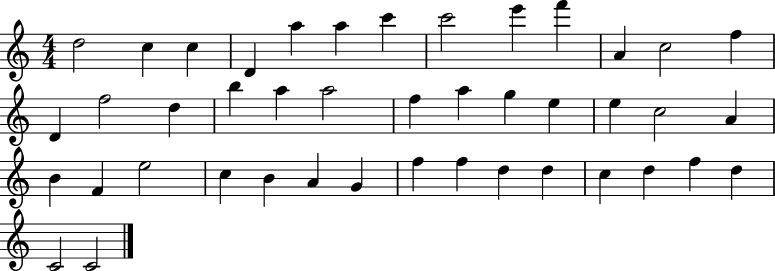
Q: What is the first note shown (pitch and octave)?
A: D5